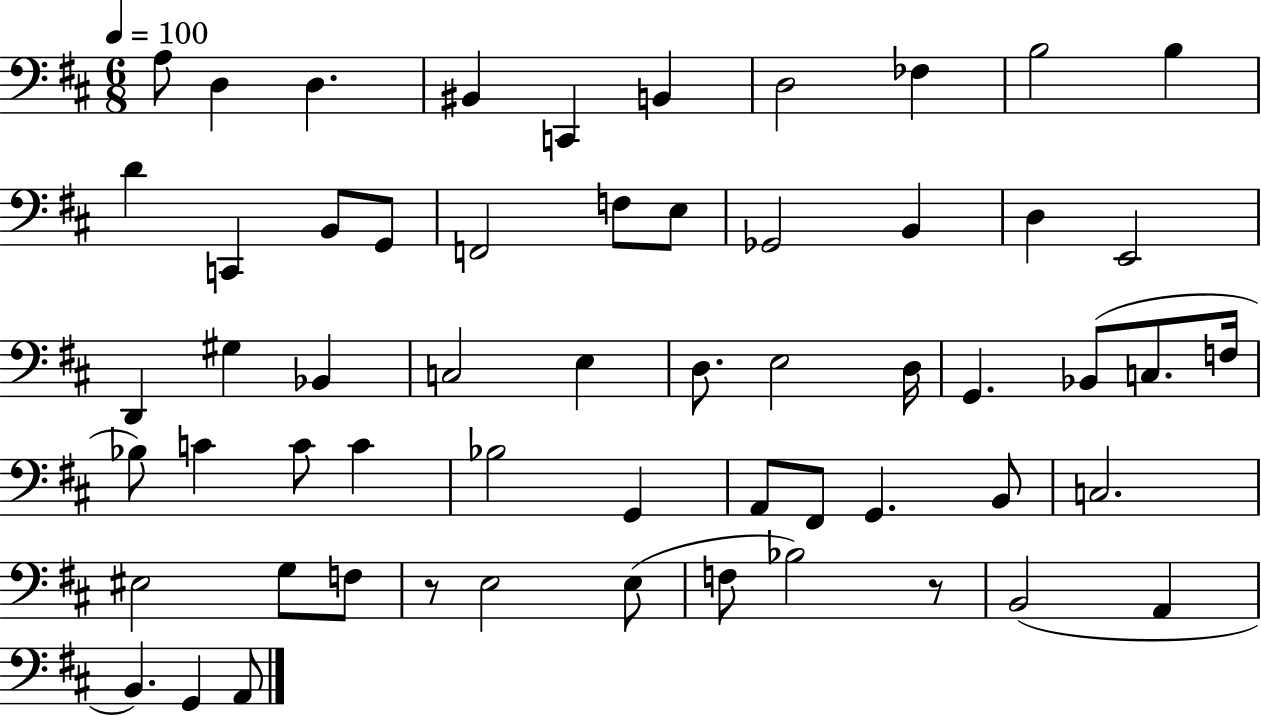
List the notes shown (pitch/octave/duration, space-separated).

A3/e D3/q D3/q. B#2/q C2/q B2/q D3/h Fb3/q B3/h B3/q D4/q C2/q B2/e G2/e F2/h F3/e E3/e Gb2/h B2/q D3/q E2/h D2/q G#3/q Bb2/q C3/h E3/q D3/e. E3/h D3/s G2/q. Bb2/e C3/e. F3/s Bb3/e C4/q C4/e C4/q Bb3/h G2/q A2/e F#2/e G2/q. B2/e C3/h. E#3/h G3/e F3/e R/e E3/h E3/e F3/e Bb3/h R/e B2/h A2/q B2/q. G2/q A2/e